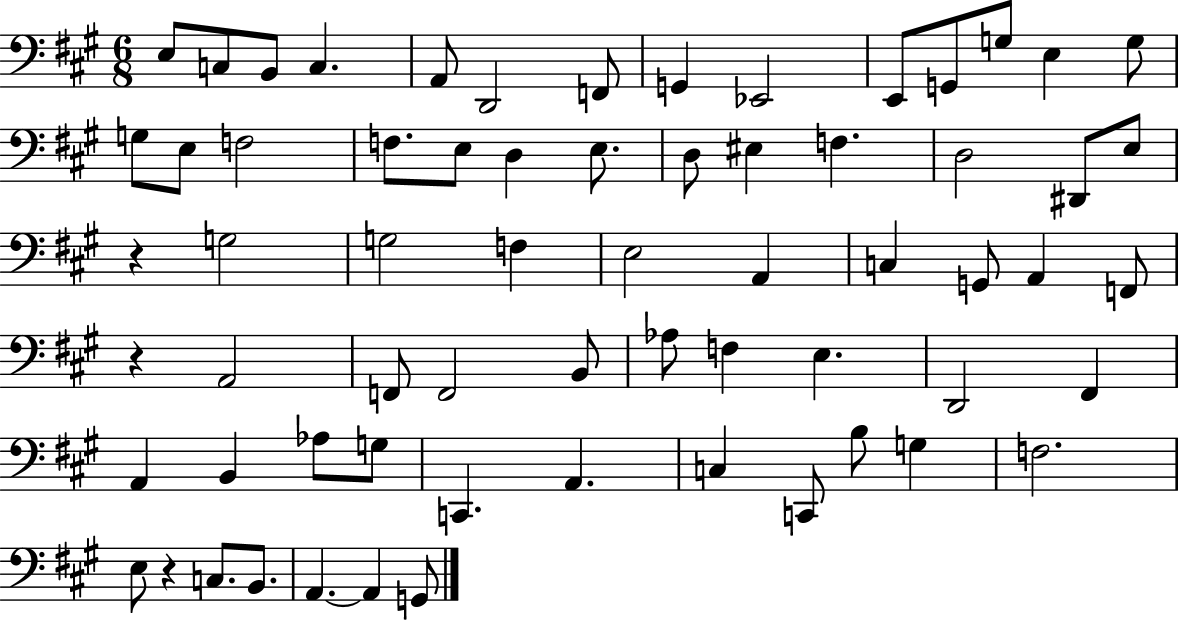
E3/e C3/e B2/e C3/q. A2/e D2/h F2/e G2/q Eb2/h E2/e G2/e G3/e E3/q G3/e G3/e E3/e F3/h F3/e. E3/e D3/q E3/e. D3/e E#3/q F3/q. D3/h D#2/e E3/e R/q G3/h G3/h F3/q E3/h A2/q C3/q G2/e A2/q F2/e R/q A2/h F2/e F2/h B2/e Ab3/e F3/q E3/q. D2/h F#2/q A2/q B2/q Ab3/e G3/e C2/q. A2/q. C3/q C2/e B3/e G3/q F3/h. E3/e R/q C3/e. B2/e. A2/q. A2/q G2/e